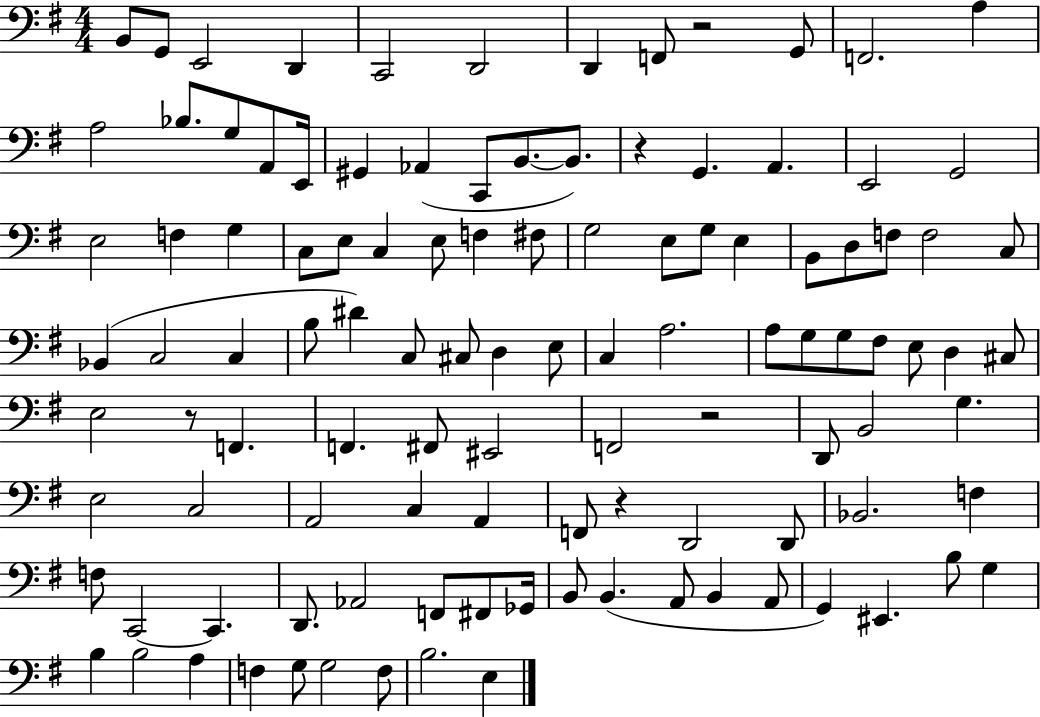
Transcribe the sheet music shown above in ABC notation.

X:1
T:
M:4/4
L:1/8
K:G clef=bass
B,, G,, E,,4 D,,2 | C,,4 D,,4 | D,,2 =F,, z4 G,, | =F,,6 A,2 |
A,4 _B,3/2 G, A,, E,,/2 | ^G,,2 (_A,,2 C,, B,,3/2- B,,3/2) | z2 G,,3 A,,3 | E,,4 G,,4 |
E,4 =F,2 G,2 | C, E, C,2 E, =F,2 ^F, | G,4 E, G, E,2 | B,, D, =F, =F,4 C, |
(_B,,2 C,4 C,2 | B, ^D2) C, ^C, =D,2 E, | C,2 A,6 | A, G, G, F, E, D,2 ^C, |
E,4 z =F,,3 | =F,,3 ^F,, ^E,,4 | =F,,4 z4 | D,, B,,4 G,3 |
E,4 C,4 | A,,4 C,2 A,,2 | =F,, z2 D,,4 D,, | _B,,6 =F,2 |
=F, C,,4- C,,3 | D,,3/2 _A,,4 =F,, ^F,, _G,,/2 | B,, (B,,3 A,, B,,2 A,, | G,,2) ^E,,3 B, G,2 |
B,2 B,4 A,2 | =F,2 G, G,4 =F, | B,6 E,2 |]